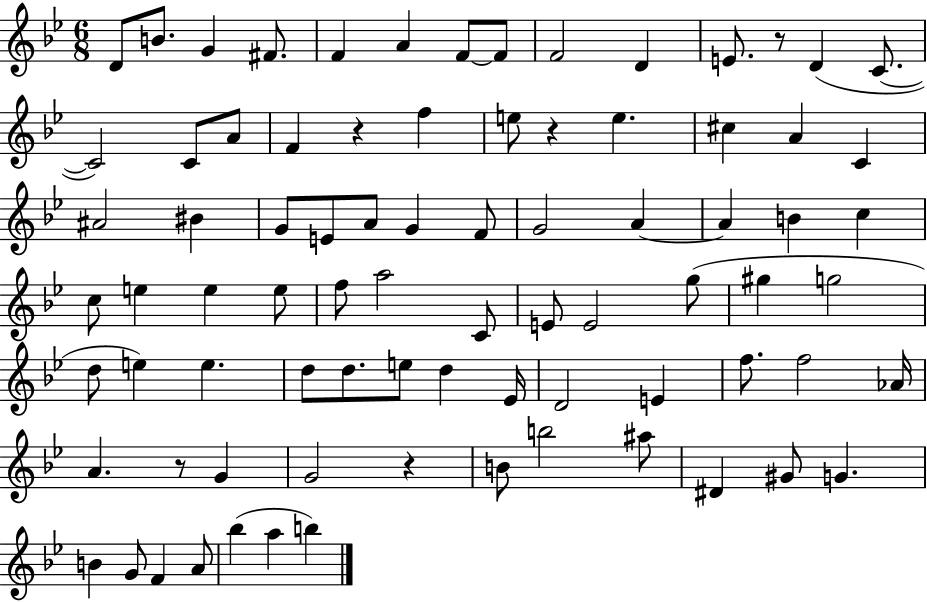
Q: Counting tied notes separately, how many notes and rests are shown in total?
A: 81